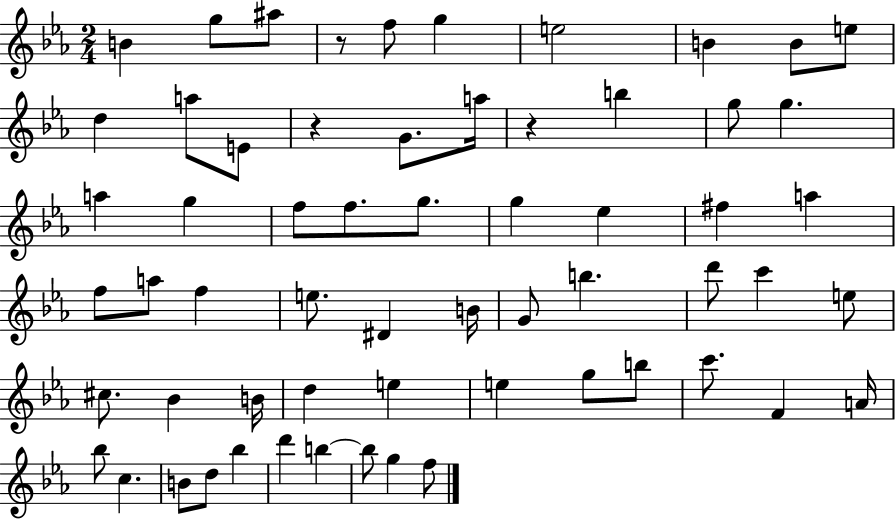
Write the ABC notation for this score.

X:1
T:
M:2/4
L:1/8
K:Eb
=B2 g ^a | z f g2 | =e4 | =B2 =B =e |
d2 =a =E | z2 G3/2 =a/2 | z2 =b2 | g g3 |
=a2 g2 | f f3/2 g3/2 | g2 e2 | ^f2 =a2 |
f =a f2 | =e3/2 ^D2 =B/2 | G =b3 | d' c'2 =e |
^c3/2 B2 =B/2 | d2 =e2 | =e2 g =b | c'3/2 F2 =A/2 |
b c3 | =B d _b2 | d'2 =b2- | =b g2 f |]